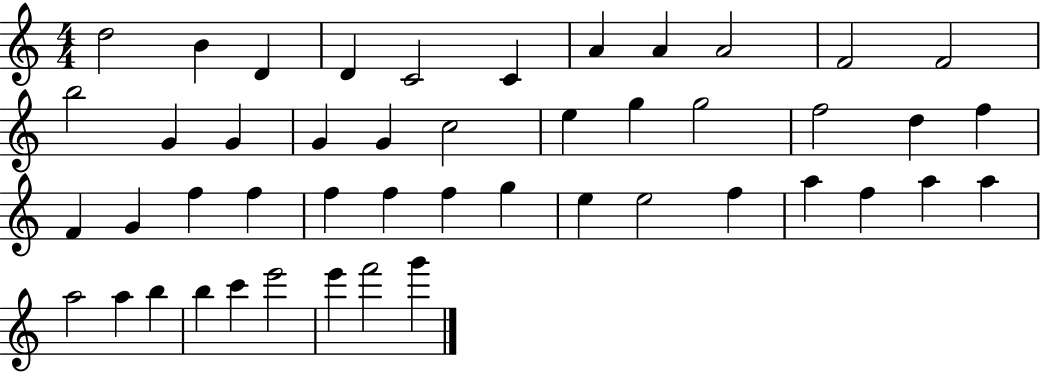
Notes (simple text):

D5/h B4/q D4/q D4/q C4/h C4/q A4/q A4/q A4/h F4/h F4/h B5/h G4/q G4/q G4/q G4/q C5/h E5/q G5/q G5/h F5/h D5/q F5/q F4/q G4/q F5/q F5/q F5/q F5/q F5/q G5/q E5/q E5/h F5/q A5/q F5/q A5/q A5/q A5/h A5/q B5/q B5/q C6/q E6/h E6/q F6/h G6/q